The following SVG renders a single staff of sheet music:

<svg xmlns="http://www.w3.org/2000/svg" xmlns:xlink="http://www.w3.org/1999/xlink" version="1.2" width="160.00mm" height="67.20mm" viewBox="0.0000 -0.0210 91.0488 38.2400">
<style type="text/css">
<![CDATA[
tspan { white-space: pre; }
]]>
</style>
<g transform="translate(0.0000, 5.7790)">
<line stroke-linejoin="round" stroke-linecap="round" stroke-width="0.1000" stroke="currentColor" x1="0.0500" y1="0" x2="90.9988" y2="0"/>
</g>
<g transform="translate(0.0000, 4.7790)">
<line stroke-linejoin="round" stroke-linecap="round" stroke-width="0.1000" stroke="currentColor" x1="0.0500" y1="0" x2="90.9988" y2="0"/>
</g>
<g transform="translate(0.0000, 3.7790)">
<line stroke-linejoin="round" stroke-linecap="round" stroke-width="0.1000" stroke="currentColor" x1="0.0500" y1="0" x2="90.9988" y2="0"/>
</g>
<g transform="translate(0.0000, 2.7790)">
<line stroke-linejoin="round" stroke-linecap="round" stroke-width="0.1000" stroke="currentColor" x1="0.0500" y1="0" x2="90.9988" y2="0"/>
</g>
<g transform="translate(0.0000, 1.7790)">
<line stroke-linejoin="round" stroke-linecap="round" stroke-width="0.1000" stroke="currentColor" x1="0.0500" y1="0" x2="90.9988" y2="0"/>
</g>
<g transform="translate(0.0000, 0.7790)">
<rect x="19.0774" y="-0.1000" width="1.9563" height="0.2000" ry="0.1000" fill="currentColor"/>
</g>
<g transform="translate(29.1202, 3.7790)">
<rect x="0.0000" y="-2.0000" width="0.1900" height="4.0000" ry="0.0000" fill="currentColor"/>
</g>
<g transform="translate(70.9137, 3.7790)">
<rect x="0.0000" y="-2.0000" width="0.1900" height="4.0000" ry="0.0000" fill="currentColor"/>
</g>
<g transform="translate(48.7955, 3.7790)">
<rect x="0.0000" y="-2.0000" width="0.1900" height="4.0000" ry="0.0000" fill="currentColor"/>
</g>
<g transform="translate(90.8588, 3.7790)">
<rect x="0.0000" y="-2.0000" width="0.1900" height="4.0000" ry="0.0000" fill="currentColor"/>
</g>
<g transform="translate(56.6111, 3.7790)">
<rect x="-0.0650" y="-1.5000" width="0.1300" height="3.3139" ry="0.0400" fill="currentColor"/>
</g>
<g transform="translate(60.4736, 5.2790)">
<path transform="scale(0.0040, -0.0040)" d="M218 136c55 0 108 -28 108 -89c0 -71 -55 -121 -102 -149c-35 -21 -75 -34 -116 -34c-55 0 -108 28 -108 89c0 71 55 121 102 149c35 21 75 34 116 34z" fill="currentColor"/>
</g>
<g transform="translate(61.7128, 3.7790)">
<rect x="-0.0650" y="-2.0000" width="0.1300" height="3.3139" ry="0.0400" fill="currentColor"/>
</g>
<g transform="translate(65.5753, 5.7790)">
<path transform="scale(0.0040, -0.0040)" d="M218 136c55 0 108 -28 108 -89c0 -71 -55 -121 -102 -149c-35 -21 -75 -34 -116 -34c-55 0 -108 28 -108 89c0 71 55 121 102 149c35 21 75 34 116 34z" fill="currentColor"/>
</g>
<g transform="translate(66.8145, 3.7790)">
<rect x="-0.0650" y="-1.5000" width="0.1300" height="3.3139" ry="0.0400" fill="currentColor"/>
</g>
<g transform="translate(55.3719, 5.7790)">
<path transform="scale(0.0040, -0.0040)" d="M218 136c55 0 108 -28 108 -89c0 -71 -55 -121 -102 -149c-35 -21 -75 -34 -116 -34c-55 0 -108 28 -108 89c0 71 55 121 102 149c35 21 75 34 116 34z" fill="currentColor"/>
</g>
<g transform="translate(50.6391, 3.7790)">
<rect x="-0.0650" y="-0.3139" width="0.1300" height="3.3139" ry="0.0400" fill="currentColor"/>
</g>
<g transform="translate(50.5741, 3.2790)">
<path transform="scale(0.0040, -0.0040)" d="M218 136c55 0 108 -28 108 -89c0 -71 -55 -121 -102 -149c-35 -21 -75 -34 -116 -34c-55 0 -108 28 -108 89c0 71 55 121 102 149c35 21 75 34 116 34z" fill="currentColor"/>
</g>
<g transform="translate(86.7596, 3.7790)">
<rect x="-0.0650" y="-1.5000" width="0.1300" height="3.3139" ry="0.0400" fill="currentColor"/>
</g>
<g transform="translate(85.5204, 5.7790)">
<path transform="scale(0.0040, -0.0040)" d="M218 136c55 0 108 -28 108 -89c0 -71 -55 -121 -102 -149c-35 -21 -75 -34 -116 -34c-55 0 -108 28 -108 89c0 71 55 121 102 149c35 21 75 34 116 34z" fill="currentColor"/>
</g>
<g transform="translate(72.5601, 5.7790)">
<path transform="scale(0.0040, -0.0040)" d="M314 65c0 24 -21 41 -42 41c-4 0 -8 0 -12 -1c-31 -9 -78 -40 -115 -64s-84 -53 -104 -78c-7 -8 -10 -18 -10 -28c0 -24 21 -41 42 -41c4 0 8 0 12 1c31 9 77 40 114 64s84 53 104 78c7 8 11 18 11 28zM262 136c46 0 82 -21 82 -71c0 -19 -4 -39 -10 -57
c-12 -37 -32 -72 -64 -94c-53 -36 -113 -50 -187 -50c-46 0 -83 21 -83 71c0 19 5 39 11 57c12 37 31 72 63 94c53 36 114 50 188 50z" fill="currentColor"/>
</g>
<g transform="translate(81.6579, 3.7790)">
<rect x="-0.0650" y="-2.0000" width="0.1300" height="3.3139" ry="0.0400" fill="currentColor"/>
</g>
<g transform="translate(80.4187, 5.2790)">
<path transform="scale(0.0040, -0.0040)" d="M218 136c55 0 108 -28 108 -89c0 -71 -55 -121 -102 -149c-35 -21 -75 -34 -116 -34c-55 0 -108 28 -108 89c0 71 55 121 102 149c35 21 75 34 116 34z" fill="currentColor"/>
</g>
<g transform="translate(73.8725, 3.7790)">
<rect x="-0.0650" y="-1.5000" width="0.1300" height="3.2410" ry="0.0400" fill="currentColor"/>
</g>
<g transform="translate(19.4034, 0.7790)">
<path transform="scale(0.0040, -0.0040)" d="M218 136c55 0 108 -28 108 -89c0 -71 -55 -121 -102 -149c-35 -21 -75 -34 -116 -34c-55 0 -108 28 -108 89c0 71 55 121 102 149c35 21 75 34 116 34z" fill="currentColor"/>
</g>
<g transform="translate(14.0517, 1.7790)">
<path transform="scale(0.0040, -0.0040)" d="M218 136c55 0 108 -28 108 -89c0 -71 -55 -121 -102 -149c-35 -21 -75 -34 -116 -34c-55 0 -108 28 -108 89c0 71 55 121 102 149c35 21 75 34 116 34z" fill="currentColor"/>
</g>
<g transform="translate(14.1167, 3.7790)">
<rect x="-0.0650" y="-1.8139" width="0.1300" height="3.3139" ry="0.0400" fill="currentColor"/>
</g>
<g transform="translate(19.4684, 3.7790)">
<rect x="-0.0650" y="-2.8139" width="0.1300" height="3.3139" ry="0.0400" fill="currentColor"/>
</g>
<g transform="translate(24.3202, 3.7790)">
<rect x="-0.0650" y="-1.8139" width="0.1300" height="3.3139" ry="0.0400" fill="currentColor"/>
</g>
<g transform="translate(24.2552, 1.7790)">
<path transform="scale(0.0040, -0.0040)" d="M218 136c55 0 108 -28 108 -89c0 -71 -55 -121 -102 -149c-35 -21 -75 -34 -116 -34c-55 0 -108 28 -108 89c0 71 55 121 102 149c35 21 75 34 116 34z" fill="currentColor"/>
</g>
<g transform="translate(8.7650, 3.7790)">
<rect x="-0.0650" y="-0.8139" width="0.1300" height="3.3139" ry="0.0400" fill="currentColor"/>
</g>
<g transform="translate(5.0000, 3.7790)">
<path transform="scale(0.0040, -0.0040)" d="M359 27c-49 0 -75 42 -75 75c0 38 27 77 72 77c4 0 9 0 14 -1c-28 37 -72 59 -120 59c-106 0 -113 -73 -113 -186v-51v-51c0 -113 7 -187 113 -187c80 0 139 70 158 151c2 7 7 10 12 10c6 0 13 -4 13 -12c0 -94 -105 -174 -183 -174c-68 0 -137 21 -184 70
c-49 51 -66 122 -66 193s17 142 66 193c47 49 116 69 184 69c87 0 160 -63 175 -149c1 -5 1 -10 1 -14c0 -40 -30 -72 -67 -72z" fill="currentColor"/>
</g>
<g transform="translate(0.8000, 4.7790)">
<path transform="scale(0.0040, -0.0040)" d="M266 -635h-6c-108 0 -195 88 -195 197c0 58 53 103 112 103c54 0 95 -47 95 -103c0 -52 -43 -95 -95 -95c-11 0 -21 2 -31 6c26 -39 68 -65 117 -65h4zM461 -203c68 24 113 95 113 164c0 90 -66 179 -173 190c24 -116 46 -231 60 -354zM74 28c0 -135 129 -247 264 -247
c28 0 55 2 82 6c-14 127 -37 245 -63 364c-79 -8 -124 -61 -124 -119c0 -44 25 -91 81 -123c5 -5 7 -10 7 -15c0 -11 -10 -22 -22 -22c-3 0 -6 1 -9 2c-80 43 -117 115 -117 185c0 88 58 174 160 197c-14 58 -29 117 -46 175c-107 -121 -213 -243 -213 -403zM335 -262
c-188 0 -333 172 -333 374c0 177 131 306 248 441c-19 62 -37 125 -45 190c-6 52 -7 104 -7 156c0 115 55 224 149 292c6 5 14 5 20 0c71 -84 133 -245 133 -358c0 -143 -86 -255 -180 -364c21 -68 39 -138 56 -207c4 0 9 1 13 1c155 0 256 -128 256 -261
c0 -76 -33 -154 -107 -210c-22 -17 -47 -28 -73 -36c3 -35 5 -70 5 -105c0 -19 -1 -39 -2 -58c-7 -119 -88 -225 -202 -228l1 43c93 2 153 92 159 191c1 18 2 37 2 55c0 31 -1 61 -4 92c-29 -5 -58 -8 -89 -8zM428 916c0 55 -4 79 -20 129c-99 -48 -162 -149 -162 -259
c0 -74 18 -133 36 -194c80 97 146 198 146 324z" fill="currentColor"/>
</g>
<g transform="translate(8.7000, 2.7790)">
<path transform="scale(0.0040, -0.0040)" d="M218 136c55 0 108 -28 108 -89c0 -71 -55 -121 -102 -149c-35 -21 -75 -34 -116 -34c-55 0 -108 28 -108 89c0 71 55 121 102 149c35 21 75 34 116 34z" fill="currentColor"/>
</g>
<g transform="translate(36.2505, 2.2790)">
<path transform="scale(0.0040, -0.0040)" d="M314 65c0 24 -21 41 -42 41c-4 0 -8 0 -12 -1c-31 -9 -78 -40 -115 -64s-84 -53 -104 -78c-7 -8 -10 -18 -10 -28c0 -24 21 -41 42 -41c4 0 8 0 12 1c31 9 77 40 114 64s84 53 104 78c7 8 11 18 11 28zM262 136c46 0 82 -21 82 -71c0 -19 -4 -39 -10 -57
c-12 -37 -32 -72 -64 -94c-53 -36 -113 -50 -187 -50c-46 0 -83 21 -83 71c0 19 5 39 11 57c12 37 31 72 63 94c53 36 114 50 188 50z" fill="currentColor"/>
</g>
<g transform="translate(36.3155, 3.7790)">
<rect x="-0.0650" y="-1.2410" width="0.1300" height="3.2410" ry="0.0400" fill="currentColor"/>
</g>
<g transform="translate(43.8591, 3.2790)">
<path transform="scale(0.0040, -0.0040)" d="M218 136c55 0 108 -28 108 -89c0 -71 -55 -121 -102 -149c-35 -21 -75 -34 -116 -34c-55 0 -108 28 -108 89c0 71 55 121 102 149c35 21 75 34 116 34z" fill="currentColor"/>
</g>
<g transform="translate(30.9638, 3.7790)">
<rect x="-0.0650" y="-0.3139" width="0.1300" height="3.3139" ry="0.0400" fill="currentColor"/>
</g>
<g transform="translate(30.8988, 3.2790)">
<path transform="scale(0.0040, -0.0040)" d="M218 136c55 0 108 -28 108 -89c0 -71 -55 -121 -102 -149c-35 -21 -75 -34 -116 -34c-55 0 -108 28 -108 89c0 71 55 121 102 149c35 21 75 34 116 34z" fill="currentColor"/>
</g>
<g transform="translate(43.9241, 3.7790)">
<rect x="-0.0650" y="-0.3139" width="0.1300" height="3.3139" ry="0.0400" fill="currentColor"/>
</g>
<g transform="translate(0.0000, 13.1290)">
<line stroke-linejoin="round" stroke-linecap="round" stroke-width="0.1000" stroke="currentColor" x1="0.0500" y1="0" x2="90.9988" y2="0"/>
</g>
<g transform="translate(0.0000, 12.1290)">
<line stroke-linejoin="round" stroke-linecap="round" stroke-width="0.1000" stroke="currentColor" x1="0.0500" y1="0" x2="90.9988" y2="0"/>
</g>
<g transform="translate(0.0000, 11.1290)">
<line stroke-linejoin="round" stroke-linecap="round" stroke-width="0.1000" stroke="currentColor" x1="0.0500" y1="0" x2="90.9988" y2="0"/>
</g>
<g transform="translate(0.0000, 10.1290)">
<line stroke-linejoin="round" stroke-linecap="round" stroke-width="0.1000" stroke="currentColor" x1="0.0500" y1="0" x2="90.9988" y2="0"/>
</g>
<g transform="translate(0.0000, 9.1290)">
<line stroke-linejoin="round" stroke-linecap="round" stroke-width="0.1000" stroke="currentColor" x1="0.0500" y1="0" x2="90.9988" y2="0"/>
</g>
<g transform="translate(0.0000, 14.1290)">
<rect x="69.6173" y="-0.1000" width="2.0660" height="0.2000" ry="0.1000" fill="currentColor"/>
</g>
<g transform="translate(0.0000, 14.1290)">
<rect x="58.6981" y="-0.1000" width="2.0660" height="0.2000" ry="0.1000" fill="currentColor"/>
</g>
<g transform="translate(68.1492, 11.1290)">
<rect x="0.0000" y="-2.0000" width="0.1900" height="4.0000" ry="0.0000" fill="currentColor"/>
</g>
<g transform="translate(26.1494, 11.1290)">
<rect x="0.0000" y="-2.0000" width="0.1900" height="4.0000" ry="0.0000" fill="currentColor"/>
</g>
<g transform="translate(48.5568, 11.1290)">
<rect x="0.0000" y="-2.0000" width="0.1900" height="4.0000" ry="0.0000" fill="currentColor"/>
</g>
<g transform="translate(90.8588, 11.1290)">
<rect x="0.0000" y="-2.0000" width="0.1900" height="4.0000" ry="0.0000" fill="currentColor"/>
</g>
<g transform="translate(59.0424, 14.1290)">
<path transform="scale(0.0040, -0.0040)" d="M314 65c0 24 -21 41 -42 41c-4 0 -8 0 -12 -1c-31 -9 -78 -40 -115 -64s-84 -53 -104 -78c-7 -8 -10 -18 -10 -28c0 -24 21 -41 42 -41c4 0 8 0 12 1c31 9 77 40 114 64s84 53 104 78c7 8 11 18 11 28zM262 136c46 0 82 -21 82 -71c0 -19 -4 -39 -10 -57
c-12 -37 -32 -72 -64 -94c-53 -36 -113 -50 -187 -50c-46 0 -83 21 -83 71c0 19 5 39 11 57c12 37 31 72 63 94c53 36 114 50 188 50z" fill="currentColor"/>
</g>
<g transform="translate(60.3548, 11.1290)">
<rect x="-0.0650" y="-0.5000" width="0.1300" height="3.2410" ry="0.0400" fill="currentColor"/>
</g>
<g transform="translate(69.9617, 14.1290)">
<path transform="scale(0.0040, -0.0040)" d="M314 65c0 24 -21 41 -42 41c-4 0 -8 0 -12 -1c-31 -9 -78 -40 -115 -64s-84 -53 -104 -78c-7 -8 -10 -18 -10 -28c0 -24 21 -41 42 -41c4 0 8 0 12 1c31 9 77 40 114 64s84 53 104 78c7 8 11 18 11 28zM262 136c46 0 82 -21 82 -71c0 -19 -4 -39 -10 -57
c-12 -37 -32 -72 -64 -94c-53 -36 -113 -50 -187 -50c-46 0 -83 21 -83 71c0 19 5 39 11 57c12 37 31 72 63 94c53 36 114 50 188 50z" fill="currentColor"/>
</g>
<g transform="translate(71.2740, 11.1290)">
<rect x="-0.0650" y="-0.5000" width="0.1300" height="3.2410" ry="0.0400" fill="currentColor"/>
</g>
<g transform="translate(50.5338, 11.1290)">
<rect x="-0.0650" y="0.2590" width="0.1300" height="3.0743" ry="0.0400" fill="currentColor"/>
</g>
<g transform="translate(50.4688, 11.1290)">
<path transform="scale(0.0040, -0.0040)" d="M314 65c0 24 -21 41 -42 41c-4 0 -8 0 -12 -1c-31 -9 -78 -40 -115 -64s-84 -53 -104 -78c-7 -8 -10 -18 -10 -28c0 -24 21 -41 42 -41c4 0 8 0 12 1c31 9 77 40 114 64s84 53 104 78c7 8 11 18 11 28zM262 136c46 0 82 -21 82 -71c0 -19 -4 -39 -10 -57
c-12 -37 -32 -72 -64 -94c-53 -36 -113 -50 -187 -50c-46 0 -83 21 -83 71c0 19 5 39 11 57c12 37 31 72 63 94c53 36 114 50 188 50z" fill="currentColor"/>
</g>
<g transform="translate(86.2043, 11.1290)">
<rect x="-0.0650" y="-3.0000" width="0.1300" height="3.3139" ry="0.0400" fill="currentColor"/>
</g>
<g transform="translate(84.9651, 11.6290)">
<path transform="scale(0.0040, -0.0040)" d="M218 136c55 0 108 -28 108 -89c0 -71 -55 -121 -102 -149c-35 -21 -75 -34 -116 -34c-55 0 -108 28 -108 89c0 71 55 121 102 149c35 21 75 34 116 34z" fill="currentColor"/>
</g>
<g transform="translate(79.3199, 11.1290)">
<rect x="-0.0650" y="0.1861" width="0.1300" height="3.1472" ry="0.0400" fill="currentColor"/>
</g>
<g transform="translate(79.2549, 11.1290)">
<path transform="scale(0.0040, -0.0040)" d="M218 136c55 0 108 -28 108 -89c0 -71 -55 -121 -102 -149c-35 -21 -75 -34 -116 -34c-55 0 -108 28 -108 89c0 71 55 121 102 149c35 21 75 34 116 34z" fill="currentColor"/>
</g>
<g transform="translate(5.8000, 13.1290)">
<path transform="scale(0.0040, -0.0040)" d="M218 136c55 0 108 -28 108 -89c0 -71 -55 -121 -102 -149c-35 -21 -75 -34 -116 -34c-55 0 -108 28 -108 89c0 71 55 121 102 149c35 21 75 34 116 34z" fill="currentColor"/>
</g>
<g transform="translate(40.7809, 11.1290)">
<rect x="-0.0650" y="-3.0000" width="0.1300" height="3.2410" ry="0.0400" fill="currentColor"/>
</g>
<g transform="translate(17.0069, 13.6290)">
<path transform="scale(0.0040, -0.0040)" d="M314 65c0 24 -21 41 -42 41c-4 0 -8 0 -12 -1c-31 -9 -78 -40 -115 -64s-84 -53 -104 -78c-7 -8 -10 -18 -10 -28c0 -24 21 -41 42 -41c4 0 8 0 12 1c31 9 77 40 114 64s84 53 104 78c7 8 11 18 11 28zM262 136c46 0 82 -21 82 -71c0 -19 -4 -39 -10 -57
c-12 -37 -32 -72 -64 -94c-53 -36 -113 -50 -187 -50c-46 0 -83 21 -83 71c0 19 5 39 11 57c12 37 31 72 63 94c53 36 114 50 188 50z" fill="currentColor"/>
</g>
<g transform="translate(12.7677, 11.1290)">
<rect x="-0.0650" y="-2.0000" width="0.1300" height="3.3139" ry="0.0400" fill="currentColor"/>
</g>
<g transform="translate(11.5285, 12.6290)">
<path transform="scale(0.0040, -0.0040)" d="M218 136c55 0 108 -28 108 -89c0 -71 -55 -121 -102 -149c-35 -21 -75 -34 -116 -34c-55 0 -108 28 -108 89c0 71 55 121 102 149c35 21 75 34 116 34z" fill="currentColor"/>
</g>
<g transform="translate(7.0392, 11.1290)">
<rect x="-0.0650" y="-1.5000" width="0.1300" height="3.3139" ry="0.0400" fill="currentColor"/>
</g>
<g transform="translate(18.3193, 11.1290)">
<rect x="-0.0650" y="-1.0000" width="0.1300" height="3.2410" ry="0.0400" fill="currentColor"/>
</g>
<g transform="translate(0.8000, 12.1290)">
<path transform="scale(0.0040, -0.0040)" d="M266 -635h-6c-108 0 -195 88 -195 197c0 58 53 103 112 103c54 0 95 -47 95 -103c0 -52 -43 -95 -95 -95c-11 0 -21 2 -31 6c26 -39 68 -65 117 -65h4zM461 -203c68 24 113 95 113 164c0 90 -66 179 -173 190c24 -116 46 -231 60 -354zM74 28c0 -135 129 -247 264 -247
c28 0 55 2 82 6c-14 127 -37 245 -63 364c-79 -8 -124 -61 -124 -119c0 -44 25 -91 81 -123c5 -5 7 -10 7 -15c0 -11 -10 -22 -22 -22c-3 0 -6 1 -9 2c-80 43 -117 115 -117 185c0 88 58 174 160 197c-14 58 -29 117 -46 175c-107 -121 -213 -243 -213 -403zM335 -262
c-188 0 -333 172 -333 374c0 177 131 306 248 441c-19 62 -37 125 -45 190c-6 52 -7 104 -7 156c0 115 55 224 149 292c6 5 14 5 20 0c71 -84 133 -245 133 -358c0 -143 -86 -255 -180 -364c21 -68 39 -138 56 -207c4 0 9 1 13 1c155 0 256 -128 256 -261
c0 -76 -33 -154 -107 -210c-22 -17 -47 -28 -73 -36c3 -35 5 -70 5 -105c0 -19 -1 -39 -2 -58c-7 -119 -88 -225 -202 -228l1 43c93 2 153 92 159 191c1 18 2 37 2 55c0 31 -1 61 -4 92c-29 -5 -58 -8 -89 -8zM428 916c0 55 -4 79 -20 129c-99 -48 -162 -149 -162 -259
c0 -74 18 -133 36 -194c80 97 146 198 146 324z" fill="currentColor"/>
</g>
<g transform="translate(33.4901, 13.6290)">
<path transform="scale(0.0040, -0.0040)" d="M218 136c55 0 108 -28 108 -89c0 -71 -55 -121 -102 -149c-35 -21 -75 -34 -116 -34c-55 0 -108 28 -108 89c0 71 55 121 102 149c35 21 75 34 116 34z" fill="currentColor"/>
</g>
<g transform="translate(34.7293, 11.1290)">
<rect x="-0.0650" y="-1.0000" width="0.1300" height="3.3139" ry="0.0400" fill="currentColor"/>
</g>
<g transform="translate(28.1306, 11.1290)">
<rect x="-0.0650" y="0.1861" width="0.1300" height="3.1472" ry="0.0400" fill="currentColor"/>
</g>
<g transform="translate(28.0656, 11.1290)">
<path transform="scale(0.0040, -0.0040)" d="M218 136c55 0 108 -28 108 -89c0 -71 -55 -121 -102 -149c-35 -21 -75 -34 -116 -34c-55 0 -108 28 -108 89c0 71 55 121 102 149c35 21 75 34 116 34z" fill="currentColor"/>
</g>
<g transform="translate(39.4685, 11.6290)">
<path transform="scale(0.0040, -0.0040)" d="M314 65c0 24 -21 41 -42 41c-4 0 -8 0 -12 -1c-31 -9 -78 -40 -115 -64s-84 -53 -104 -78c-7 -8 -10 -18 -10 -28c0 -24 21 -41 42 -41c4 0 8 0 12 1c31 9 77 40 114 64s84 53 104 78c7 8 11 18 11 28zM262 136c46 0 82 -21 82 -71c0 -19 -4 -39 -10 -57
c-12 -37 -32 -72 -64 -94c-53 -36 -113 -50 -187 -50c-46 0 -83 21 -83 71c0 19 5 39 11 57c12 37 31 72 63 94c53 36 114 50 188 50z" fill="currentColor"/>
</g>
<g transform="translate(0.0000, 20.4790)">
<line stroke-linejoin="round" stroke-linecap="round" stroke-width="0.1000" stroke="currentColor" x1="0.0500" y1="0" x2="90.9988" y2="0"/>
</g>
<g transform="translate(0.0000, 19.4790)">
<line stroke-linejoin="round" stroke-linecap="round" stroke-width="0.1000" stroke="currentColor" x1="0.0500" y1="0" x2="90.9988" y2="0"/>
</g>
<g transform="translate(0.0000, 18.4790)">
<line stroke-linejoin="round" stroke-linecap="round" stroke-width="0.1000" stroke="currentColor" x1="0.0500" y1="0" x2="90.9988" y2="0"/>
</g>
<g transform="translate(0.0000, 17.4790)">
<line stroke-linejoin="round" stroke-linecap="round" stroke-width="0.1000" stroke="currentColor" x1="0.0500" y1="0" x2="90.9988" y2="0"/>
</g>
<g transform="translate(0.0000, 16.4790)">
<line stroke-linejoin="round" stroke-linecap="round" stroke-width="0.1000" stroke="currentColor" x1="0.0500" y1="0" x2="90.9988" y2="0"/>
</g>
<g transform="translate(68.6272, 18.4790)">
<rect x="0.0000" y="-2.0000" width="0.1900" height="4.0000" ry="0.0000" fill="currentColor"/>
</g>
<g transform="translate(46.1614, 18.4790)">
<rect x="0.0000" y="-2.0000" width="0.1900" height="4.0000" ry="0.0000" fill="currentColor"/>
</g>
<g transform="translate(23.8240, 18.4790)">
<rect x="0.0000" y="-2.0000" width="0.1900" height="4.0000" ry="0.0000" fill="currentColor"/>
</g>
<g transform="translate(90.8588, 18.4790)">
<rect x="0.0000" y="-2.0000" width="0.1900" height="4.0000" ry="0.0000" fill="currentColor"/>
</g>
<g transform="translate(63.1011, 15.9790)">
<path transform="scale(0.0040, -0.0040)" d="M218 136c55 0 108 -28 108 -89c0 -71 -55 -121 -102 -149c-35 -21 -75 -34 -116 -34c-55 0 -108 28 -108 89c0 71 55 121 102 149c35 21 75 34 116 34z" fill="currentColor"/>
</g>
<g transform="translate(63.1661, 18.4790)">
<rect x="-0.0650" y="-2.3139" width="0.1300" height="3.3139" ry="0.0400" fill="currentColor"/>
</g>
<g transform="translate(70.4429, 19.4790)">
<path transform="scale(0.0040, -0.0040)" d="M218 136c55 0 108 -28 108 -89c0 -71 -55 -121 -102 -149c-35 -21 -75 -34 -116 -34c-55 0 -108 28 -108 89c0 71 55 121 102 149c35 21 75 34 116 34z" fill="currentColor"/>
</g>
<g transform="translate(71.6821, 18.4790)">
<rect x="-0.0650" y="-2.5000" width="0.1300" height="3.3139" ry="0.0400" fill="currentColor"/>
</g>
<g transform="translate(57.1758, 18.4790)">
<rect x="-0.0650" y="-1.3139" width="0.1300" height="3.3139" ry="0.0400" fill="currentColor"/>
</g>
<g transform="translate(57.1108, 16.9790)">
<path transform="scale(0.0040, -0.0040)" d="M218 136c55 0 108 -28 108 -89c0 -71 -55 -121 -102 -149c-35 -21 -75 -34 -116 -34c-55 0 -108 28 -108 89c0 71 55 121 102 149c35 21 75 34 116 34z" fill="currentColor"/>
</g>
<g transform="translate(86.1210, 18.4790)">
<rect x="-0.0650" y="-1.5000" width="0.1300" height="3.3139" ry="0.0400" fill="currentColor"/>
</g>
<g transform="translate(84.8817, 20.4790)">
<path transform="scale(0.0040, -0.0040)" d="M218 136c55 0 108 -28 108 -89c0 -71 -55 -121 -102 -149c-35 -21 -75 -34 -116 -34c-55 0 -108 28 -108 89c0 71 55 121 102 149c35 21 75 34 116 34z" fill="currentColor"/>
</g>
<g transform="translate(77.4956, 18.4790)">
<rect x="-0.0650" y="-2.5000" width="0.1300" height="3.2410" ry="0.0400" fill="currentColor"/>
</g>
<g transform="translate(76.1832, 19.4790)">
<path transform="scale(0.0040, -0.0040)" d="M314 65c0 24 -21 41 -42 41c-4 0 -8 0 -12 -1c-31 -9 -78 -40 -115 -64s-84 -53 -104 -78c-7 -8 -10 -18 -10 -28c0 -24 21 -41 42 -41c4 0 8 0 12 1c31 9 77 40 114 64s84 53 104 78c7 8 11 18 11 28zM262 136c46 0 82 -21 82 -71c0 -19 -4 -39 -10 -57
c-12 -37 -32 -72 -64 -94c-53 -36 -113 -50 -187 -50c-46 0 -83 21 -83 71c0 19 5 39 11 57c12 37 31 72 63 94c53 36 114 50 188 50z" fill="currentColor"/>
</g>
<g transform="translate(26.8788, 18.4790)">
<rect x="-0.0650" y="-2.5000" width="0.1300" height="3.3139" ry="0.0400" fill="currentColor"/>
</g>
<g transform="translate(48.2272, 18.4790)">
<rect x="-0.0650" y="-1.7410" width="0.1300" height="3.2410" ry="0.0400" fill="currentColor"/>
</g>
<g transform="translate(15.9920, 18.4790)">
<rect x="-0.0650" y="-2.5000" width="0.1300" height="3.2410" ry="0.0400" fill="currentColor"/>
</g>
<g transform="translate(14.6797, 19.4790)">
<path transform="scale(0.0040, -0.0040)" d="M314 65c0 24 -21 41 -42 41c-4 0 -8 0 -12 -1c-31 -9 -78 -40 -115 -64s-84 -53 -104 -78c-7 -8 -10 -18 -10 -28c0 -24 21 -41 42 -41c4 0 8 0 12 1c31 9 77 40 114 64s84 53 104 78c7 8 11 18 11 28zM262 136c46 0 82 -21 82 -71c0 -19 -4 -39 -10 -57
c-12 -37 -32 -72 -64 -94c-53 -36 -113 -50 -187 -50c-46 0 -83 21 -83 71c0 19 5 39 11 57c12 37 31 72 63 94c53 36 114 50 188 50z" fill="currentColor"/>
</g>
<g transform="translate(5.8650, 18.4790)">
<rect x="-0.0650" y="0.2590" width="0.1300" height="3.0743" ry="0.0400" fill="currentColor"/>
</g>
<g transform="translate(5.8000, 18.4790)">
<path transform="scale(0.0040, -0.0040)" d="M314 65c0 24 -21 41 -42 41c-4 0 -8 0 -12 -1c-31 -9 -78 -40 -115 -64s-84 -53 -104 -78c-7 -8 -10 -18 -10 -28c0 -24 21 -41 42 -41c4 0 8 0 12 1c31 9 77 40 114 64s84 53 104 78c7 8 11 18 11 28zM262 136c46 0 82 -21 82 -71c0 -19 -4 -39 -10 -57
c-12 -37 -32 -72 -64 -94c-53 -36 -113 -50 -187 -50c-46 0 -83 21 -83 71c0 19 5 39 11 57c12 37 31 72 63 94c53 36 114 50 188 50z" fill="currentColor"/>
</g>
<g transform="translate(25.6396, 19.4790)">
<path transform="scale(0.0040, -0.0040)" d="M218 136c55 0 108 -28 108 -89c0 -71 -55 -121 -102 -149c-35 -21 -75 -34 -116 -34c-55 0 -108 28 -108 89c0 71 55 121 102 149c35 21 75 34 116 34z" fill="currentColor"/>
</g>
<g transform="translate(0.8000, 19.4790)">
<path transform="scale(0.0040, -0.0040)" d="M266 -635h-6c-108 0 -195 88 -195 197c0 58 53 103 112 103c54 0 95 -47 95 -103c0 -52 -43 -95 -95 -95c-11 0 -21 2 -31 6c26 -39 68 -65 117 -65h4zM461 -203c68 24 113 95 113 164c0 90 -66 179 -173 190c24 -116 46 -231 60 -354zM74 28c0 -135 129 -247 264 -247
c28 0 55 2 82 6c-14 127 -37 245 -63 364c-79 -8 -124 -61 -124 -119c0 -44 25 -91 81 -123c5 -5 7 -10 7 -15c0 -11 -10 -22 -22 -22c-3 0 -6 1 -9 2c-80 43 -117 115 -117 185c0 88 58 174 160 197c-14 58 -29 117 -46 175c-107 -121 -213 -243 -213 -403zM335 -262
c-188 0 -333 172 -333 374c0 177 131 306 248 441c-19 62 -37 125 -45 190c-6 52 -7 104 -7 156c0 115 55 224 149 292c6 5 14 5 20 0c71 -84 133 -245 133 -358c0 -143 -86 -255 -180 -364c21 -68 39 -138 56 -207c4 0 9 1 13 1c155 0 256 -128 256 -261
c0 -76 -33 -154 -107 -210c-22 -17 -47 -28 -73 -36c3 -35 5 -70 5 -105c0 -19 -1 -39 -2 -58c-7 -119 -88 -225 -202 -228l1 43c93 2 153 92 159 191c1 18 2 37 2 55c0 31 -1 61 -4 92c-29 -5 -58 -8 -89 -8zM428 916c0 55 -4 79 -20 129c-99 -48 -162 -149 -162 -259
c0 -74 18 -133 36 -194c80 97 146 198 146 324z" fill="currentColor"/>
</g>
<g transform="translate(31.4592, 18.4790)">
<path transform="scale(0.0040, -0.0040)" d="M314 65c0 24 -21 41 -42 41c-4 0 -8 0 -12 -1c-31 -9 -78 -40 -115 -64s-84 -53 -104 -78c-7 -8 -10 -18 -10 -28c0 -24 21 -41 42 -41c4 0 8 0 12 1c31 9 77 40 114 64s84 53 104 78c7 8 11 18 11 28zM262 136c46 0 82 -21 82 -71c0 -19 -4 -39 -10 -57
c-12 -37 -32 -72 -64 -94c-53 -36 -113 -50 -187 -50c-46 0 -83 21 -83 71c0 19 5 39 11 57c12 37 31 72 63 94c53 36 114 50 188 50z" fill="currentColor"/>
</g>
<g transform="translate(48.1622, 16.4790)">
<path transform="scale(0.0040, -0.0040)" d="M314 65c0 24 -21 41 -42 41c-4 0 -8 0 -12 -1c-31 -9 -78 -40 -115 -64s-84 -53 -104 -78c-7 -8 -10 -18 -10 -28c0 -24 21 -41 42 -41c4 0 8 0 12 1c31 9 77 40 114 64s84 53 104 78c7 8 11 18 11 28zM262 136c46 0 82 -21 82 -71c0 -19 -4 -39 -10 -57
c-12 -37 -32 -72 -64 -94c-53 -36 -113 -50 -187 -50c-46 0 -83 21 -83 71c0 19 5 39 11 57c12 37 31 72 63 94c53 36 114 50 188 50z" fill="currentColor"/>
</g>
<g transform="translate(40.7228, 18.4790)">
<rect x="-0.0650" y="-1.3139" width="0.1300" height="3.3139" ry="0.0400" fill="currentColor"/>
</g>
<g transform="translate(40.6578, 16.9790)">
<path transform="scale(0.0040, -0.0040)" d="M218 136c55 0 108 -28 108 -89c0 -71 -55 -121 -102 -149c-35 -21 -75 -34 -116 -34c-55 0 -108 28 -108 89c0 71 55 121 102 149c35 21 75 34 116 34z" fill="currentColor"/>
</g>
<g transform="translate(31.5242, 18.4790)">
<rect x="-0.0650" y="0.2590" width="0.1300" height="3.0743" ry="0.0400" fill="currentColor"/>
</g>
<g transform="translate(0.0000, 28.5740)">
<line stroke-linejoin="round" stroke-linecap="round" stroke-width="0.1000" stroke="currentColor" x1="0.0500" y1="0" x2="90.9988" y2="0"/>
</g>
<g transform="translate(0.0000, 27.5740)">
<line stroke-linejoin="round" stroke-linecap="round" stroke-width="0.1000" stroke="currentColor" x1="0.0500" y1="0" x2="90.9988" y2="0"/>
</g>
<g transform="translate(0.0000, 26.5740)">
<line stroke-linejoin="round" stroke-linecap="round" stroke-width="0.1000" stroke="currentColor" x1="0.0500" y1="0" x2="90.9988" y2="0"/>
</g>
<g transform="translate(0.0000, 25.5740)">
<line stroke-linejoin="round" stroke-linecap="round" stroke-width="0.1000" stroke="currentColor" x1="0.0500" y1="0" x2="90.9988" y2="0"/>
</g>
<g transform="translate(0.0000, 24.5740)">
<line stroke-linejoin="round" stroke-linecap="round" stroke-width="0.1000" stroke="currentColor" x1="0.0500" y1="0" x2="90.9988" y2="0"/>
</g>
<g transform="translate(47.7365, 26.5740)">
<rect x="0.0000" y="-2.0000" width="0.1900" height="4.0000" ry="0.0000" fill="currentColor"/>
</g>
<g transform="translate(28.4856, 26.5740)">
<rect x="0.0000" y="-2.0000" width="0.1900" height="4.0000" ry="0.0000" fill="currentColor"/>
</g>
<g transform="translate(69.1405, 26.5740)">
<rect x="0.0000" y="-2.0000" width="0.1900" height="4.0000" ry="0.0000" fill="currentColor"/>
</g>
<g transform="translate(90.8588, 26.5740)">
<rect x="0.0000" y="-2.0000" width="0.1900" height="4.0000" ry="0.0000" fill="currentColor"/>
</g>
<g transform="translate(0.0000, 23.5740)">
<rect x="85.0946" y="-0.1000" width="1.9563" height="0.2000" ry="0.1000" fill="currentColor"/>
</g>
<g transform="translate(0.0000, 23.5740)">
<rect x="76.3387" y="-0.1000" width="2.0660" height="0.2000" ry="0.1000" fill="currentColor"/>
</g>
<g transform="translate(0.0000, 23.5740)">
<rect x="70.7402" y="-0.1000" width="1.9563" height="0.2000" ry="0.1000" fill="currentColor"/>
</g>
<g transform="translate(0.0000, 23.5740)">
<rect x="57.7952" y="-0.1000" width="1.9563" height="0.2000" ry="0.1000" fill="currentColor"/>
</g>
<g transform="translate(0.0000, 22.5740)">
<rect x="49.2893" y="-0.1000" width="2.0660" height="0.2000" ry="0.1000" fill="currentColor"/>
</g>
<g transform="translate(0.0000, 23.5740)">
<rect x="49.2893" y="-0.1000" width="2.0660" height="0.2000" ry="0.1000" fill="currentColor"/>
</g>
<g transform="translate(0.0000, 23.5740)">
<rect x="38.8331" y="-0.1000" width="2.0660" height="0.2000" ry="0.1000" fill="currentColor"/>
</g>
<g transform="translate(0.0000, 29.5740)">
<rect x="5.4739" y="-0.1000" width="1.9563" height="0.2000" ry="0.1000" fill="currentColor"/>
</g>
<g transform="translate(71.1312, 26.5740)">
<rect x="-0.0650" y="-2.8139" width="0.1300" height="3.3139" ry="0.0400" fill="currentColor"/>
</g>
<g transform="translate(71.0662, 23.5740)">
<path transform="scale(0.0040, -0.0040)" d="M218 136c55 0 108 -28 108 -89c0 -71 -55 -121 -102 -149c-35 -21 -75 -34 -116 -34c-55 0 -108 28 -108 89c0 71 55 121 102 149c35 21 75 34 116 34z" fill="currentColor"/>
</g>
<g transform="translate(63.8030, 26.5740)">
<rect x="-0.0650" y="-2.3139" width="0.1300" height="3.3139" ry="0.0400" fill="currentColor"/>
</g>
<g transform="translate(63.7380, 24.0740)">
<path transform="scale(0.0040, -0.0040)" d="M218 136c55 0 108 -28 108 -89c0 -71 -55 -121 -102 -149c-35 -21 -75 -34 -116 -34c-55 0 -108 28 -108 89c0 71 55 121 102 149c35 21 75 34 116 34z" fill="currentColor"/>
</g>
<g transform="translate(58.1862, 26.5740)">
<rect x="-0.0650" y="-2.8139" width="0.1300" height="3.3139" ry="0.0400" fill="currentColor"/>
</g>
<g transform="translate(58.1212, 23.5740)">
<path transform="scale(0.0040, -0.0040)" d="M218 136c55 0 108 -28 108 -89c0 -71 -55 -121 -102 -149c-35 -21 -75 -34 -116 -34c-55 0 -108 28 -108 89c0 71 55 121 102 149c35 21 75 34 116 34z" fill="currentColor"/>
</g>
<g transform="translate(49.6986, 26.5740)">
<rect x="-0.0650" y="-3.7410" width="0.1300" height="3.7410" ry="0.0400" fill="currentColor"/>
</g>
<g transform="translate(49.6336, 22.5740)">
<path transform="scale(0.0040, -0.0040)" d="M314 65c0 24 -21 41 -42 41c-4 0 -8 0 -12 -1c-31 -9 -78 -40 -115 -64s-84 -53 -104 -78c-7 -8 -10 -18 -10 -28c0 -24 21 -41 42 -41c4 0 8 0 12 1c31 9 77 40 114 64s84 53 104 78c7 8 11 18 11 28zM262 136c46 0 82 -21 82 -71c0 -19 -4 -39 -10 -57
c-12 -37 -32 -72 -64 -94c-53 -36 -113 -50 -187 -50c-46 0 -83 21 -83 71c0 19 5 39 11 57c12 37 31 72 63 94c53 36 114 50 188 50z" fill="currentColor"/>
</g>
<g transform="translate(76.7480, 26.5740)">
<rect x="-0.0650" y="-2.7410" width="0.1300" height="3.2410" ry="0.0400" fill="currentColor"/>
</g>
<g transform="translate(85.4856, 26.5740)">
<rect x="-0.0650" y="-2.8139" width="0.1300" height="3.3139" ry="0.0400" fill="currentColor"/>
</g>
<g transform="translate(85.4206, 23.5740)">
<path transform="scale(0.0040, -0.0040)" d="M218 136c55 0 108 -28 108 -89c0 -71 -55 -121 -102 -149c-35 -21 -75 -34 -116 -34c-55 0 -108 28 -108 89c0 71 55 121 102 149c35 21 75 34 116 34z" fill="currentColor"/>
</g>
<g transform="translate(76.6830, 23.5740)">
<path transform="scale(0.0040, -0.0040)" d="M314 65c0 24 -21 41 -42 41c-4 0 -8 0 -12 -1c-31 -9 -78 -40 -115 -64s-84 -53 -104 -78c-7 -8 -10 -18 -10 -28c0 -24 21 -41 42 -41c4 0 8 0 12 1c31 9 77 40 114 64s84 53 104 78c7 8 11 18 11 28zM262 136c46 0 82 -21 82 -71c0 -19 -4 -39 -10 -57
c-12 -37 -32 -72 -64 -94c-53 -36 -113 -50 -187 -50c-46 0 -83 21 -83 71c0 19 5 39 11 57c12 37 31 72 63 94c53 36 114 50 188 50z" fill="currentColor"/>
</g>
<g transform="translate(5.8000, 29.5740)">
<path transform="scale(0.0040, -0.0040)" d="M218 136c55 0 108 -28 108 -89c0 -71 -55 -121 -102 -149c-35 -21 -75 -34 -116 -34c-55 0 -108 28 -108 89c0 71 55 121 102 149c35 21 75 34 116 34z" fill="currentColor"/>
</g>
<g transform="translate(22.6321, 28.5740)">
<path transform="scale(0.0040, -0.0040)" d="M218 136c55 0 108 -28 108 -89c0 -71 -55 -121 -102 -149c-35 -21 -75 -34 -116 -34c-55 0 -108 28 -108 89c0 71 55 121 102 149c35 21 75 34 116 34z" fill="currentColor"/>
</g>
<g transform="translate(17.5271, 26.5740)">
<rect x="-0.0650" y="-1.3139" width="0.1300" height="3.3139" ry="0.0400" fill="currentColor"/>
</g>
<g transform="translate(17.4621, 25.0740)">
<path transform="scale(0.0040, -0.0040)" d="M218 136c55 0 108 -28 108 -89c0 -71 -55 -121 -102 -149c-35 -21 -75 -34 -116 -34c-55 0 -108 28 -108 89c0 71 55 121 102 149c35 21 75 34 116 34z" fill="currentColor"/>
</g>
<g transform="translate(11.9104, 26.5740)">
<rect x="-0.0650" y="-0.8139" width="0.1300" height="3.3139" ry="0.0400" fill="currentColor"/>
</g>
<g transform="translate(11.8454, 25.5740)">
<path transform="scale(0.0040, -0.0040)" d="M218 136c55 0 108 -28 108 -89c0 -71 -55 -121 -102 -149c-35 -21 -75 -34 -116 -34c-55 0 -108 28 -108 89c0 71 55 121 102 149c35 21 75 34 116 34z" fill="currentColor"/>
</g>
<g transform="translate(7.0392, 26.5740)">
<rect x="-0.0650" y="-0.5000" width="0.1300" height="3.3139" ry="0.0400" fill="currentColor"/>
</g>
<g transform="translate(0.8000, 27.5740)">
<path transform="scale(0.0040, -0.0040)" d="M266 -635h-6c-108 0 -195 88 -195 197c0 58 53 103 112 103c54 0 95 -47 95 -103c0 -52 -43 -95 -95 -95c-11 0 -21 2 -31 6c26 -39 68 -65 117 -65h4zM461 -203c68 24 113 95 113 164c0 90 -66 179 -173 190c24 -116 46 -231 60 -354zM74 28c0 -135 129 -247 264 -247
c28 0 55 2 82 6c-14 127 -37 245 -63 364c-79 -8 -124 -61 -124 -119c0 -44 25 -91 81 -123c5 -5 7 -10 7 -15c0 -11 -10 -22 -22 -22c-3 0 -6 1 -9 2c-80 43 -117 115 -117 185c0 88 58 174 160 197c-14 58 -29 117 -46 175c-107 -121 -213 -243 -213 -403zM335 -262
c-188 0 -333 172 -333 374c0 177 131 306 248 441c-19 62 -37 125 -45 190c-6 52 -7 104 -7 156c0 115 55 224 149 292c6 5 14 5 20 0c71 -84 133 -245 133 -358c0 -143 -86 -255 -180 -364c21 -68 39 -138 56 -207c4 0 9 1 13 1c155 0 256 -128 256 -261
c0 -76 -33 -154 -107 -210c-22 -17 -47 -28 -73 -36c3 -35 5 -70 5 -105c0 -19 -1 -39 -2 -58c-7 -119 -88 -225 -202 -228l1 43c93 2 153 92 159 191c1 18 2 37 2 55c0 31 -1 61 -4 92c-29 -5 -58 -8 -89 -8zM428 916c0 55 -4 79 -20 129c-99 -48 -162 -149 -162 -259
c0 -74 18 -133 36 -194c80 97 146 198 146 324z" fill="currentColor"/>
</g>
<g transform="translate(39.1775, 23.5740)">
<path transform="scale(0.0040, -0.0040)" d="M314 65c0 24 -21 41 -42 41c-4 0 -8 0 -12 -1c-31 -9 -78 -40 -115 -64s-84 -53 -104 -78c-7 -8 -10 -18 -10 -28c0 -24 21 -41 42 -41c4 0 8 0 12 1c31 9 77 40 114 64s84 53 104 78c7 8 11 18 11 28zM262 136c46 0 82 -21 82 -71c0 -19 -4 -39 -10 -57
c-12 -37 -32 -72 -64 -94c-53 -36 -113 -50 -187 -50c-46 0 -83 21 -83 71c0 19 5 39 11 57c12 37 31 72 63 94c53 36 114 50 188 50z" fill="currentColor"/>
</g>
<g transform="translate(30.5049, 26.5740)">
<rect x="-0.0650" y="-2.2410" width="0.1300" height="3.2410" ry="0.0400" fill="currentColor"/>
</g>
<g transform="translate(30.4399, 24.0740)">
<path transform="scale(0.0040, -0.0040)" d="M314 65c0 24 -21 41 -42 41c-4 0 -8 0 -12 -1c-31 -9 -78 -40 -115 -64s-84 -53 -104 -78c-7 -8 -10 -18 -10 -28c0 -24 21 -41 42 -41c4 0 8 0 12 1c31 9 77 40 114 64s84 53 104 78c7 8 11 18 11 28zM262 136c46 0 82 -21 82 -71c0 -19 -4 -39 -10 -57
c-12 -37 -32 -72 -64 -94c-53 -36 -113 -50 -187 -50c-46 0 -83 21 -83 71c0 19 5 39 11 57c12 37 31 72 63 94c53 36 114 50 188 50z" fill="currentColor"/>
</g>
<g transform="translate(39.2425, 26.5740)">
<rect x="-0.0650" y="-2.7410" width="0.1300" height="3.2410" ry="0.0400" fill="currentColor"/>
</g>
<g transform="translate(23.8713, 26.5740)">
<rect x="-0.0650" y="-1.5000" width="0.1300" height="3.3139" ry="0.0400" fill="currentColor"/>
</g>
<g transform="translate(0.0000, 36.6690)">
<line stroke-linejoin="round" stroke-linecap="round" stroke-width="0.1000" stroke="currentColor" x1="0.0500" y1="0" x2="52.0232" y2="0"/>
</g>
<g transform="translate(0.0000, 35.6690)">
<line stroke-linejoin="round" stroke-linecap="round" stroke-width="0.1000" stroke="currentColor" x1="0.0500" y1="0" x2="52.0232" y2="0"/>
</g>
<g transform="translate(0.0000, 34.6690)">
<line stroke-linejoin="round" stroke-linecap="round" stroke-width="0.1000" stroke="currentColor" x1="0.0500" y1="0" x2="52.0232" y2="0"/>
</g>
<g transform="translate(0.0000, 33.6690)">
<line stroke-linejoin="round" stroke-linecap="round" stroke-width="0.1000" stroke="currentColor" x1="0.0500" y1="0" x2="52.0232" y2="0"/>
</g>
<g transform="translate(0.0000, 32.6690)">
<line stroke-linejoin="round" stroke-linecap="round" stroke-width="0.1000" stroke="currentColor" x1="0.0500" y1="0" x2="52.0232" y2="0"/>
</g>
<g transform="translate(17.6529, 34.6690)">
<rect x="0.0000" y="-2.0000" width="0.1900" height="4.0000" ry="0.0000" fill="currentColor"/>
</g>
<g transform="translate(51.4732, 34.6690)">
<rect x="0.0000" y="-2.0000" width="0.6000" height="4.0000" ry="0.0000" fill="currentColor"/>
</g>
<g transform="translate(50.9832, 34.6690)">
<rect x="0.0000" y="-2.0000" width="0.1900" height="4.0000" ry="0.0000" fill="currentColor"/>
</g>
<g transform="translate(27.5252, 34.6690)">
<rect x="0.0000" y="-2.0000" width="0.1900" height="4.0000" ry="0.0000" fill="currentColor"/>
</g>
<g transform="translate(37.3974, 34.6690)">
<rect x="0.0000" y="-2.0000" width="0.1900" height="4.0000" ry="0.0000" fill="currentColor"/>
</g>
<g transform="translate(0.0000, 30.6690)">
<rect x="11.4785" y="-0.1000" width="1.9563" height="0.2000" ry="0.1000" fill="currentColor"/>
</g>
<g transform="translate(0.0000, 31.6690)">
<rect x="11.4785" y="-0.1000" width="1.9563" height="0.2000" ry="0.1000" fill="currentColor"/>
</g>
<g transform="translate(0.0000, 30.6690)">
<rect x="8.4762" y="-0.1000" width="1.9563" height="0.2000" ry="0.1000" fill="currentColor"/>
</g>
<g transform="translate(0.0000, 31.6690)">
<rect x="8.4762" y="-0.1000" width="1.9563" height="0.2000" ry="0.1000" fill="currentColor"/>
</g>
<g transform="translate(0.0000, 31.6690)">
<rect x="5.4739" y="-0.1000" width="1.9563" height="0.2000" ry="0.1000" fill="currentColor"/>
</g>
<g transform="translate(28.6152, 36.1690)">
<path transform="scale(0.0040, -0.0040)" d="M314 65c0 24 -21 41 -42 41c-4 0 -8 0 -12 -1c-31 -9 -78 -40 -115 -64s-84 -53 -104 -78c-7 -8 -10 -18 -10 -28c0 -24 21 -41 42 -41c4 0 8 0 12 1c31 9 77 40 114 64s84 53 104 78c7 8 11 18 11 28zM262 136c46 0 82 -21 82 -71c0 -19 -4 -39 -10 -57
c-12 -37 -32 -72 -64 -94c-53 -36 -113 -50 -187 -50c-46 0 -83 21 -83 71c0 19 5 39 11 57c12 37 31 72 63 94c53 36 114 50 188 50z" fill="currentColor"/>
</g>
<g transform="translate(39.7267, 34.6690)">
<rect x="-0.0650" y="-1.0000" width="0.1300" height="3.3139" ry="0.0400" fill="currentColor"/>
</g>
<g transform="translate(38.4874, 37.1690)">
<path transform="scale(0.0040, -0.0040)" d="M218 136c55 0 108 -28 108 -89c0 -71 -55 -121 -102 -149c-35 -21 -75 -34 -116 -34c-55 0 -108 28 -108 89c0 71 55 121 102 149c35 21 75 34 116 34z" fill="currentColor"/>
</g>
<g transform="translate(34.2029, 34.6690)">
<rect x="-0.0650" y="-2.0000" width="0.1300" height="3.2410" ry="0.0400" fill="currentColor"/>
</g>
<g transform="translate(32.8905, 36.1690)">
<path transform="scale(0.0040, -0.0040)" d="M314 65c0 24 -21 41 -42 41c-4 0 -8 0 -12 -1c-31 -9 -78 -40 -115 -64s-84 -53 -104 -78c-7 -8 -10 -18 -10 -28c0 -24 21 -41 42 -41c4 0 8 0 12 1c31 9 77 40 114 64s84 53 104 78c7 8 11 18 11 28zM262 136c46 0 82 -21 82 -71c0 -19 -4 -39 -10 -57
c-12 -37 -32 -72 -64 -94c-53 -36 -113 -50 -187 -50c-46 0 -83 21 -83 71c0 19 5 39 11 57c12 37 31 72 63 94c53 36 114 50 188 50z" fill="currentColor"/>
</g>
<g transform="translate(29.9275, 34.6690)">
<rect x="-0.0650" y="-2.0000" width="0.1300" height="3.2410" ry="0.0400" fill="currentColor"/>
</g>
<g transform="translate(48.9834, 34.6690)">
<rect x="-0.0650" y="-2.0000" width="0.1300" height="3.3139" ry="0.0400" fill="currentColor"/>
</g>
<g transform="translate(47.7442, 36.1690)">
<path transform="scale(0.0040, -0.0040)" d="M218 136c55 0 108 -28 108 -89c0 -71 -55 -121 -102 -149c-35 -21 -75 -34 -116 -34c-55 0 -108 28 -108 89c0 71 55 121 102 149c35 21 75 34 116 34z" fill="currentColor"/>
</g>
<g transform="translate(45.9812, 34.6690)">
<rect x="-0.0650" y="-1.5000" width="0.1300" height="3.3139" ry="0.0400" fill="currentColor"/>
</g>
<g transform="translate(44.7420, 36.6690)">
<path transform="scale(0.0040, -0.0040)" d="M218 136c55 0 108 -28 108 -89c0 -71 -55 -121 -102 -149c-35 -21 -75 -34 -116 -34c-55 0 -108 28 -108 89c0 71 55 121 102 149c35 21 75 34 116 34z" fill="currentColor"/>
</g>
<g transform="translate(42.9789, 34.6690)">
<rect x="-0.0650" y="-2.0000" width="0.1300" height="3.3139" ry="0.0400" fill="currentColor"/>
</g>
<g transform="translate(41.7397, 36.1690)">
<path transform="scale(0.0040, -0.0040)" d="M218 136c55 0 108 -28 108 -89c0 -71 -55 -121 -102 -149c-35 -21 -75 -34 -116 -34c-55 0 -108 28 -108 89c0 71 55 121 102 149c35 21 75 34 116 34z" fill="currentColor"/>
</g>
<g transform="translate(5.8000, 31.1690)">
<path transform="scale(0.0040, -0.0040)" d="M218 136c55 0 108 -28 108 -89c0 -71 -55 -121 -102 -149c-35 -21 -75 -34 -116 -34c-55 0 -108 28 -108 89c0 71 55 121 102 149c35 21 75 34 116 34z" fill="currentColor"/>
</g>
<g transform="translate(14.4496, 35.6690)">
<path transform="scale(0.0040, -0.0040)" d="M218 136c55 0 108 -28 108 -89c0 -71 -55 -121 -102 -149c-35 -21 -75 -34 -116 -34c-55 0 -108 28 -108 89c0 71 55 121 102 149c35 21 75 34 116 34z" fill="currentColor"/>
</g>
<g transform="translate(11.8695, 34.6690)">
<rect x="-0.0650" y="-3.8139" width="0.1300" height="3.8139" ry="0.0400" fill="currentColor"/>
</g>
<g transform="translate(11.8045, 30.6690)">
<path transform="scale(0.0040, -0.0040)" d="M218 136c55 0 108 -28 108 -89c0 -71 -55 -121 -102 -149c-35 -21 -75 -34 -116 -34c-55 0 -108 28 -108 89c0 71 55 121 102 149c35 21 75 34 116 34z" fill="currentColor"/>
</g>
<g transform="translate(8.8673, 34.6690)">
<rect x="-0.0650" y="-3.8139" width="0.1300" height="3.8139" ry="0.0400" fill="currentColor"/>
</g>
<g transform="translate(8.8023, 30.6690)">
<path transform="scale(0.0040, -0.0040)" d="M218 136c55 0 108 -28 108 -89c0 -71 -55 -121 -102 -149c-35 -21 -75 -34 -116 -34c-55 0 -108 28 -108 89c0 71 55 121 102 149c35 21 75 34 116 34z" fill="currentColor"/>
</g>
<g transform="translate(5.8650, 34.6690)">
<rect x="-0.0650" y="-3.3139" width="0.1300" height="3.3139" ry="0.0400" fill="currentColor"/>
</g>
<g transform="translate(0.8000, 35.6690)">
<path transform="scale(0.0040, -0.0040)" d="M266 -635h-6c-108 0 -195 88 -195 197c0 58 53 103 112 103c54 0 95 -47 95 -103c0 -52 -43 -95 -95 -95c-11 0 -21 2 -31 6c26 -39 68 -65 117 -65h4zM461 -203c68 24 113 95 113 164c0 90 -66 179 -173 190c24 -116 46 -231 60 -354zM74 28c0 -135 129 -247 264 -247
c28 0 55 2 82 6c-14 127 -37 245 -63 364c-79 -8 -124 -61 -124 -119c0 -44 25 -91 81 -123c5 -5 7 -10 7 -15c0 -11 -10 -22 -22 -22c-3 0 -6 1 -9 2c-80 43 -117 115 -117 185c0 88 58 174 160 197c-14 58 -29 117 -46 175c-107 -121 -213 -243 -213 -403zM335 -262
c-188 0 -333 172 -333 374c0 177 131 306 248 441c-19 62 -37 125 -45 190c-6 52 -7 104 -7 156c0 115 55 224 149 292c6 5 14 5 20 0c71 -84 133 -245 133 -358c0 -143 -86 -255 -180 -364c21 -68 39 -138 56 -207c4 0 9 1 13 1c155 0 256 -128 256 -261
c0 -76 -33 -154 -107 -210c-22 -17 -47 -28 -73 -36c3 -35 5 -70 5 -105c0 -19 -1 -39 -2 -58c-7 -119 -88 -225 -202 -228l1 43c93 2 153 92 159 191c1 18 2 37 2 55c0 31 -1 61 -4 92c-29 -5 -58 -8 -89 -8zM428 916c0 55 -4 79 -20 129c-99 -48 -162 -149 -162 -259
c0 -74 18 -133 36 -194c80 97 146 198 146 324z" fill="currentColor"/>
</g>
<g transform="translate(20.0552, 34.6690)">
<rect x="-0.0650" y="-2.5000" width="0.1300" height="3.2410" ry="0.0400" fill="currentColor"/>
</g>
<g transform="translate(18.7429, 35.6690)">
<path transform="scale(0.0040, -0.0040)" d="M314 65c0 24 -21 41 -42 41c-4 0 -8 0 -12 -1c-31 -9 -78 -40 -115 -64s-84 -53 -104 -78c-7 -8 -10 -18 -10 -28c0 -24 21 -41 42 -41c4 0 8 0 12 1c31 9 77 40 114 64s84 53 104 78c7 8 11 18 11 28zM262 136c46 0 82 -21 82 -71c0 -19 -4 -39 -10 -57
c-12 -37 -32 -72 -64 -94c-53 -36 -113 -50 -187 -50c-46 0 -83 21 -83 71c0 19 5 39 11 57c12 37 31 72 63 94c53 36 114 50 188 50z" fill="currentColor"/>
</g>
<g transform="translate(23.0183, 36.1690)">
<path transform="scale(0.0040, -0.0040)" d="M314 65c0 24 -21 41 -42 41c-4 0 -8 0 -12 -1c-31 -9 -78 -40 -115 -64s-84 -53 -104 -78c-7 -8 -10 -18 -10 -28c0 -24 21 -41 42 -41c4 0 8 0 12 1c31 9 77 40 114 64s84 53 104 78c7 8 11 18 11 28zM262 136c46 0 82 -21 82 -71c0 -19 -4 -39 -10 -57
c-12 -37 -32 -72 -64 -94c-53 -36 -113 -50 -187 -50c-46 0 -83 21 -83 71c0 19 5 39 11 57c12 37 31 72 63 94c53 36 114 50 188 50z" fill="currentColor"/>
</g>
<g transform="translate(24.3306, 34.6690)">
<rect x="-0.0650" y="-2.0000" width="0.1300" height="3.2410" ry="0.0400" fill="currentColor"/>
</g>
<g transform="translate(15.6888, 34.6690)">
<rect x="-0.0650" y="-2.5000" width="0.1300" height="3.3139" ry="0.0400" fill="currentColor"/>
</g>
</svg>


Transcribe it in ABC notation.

X:1
T:
M:C
L:1/8
K:C
d2 f2 a2 f2 | c2 e4 c2 | c2 E2 F2 E2 | E4 F2 E2 |
E2 F2 D4 | B2 D2 A4 | B4 C4 | C4 B2 A2 |
B4 G4 | G2 B4 e2 | f4 e2 g2 | G2 G4 E2 |
C2 d2 e2 E2 | g4 a4 | c'4 a2 g2 | a2 a4 a2 |
b2 c'2 c'2 G2 | G4 F4 | F4 F4 | D2 F2 E2 F2 |]